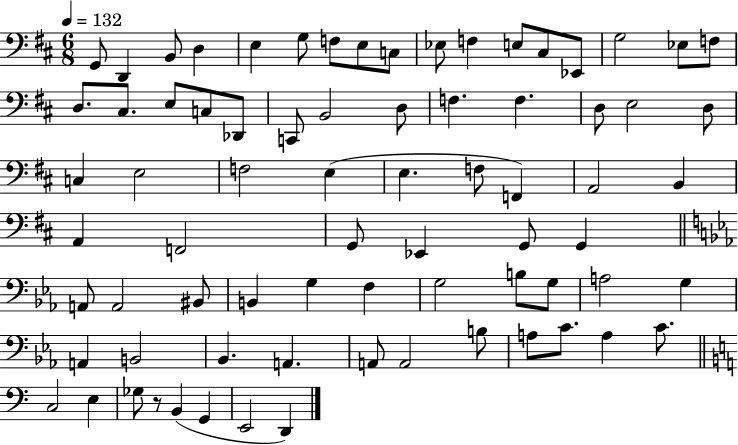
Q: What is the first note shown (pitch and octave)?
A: G2